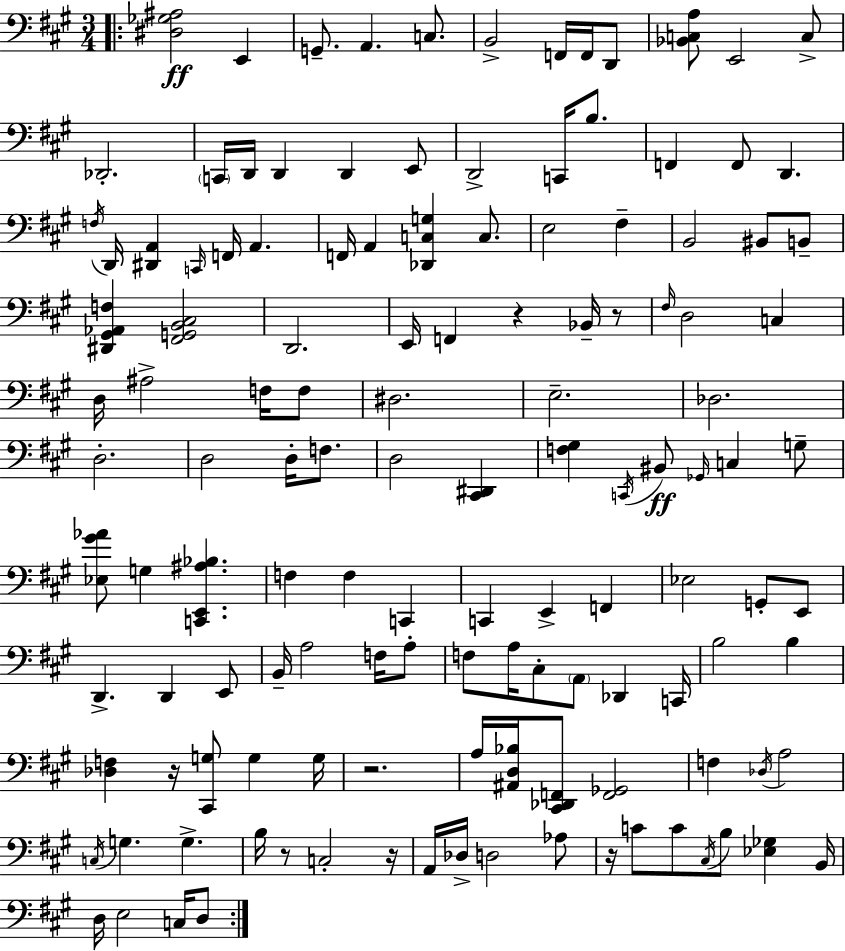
{
  \clef bass
  \numericTimeSignature
  \time 3/4
  \key a \major
  \repeat volta 2 { \bar ".|:" <dis ges ais>2\ff e,4 | g,8.-- a,4. c8. | b,2-> f,16 f,16 d,8 | <bes, c a>8 e,2 c8-> | \break des,2.-. | \parenthesize c,16 d,16 d,4 d,4 e,8 | d,2-> c,16 b8. | f,4 f,8 d,4. | \break \acciaccatura { f16 } d,16 <dis, a,>4 \grace { c,16 } f,16 a,4. | f,16 a,4 <des, c g>4 c8. | e2 fis4-- | b,2 bis,8 b,8-- | \break <dis, gis, aes, f>4 <fis, g, b, cis>2 | d,2. | e,16 f,4 r4 bes,16-- r8 | \grace { fis16 } d2 c4 | \break d16 ais2-> f16 f8 | dis2. | e2.-- | des2. | \break d2.-. | d2 d16-. f8. | d2 <cis, dis,>4 | <f gis>4 \acciaccatura { c,16 } bis,8\ff \grace { ges,16 } c4 g8-- | \break <ees gis' aes'>8 g4 <c, e, ais bes>4. | f4 f4 c,4 | c,4 e,4-> f,4 | ees2 g,8-. e,8 | \break d,4.-> d,4 e,8 | b,16-- a2 f16 a8-. | f8 a16 cis8-. \parenthesize a,8 des,4 c,16 | b2 b4 | \break <des f>4 r16 <cis, g>8 g4 g16 | r2. | a16 <ais, d bes>16 <cis, des, f,>8 <f, ges,>2 | f4 \acciaccatura { des16 } a2 | \break \acciaccatura { c16 } g4. g4.-> | b16 r8 c2-. r16 | a,16 des16-> d2 aes8 | r16 c'8 c'8 \acciaccatura { cis16 } b8 <ees ges>4 b,16 | \break d16 e2 c16 d8 | }
}